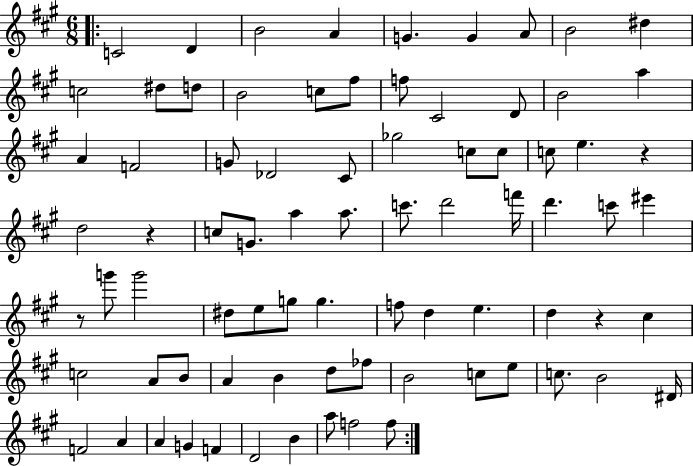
C4/h D4/q B4/h A4/q G4/q. G4/q A4/e B4/h D#5/q C5/h D#5/e D5/e B4/h C5/e F#5/e F5/e C#4/h D4/e B4/h A5/q A4/q F4/h G4/e Db4/h C#4/e Gb5/h C5/e C5/e C5/e E5/q. R/q D5/h R/q C5/e G4/e. A5/q A5/e. C6/e. D6/h F6/s D6/q. C6/e E#6/q R/e G6/e G6/h D#5/e E5/e G5/e G5/q. F5/e D5/q E5/q. D5/q R/q C#5/q C5/h A4/e B4/e A4/q B4/q D5/e Fb5/e B4/h C5/e E5/e C5/e. B4/h D#4/s F4/h A4/q A4/q G4/q F4/q D4/h B4/q A5/e F5/h F5/e